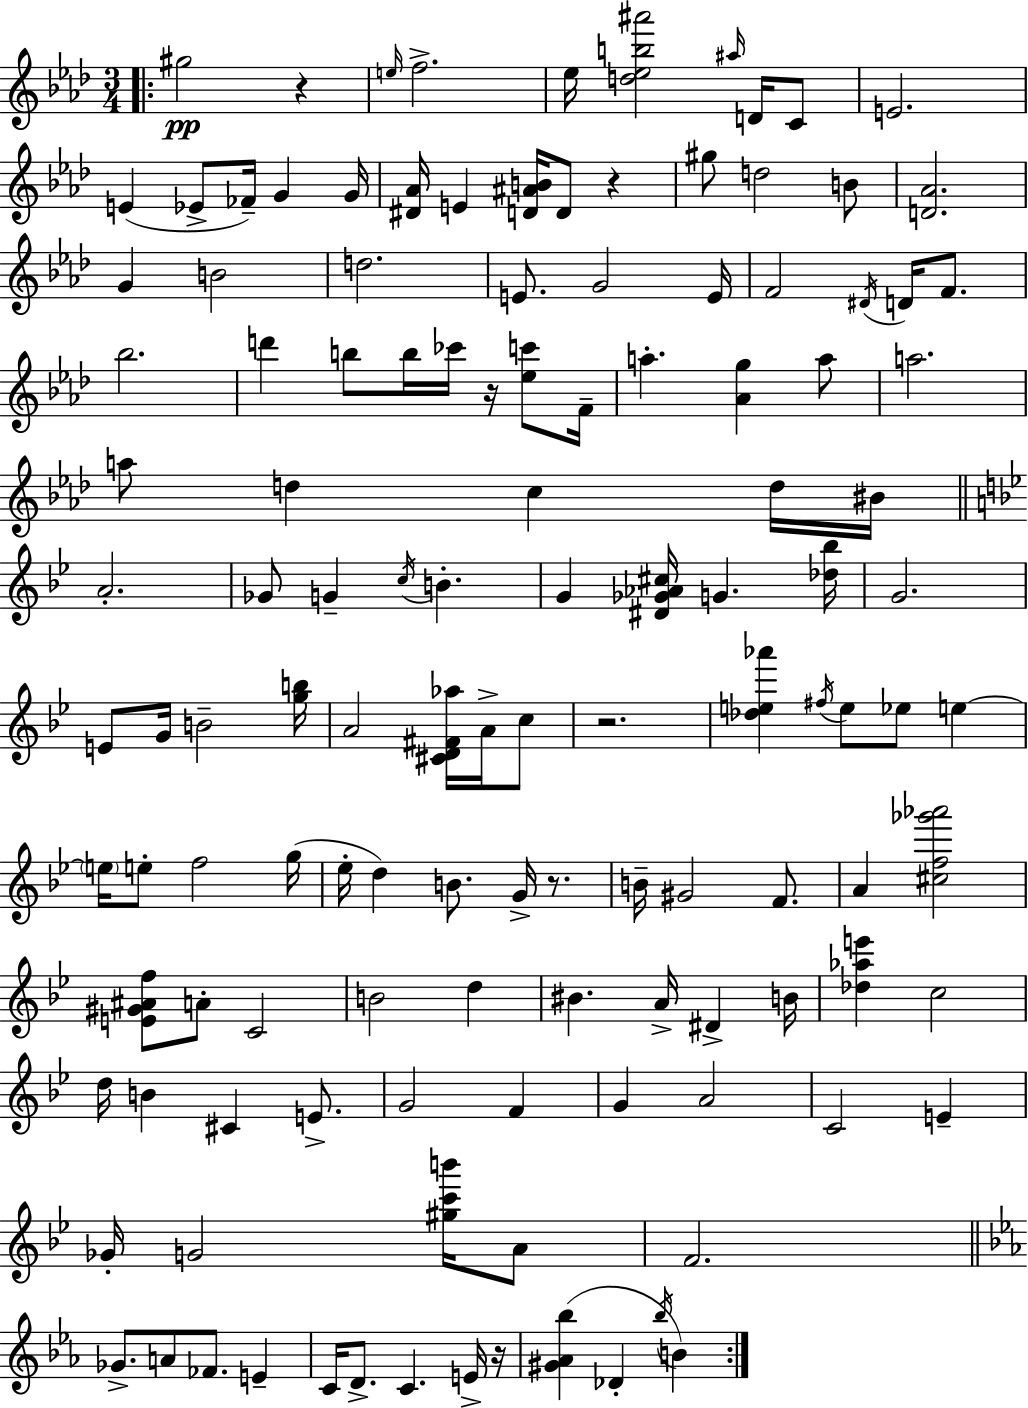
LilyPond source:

{
  \clef treble
  \numericTimeSignature
  \time 3/4
  \key f \minor
  \repeat volta 2 { \bar ".|:" gis''2\pp r4 | \grace { e''16 } f''2.-> | ees''16 <d'' ees'' b'' ais'''>2 \grace { ais''16 } d'16 c'8 | e'2. | \break e'4( ees'8-> fes'16--) g'4 g'16 | <dis' aes'>16 e'4 <d' ais' b'>16 d'8 r4 | gis''8 d''2 b'8 | <d' aes'>2. | \break g'4 b'2 | d''2. | e'8. g'2 e'16 | f'2 \acciaccatura { dis'16 } d'16 f'8. | \break bes''2. | d'''4 b''8 b''16 ces'''16 r16 <ees'' c'''>8 f'16-- | a''4.-. <aes' g''>4 a''8 | a''2. | \break a''8 d''4 c''4 d''16 bis'16 | \bar "||" \break \key g \minor a'2.-. | ges'8 g'4-- \acciaccatura { c''16 } b'4.-. | g'4 <dis' ges' aes' cis''>16 g'4. <des'' bes''>16 | g'2. | \break e'8 g'16 b'2-- <g'' b''>16 | a'2 <cis' d' fis' aes''>16 a'16-> c''8 | r2. | <des'' e'' aes'''>4 \acciaccatura { fis''16 } e''8 ees''8 e''4~ | \break \parenthesize e''16 e''8-. f''2 g''16( | ees''16-. d''4) b'8. g'16-> r8. | b'16-- gis'2 f'8. | a'4 <cis'' f'' ges''' aes'''>2 | \break <e' gis' ais' f''>8 a'8-. c'2 | b'2 d''4 | bis'4. a'16-> dis'4-> b'16 | <des'' aes'' e'''>4 c''2 | \break d''16 b'4 cis'4 e'8.-> | g'2 f'4 | g'4 a'2 | c'2 e'4-- | \break ges'16-. g'2 <gis'' c''' b'''>16 a'8 | f'2. | \bar "||" \break \key ees \major ges'8.-> a'8 fes'8. e'4-- | c'16 d'8.-> c'4. e'16-> r16 | <gis' aes' bes''>4( des'4-. \acciaccatura { bes''16 } b'4) | }
}